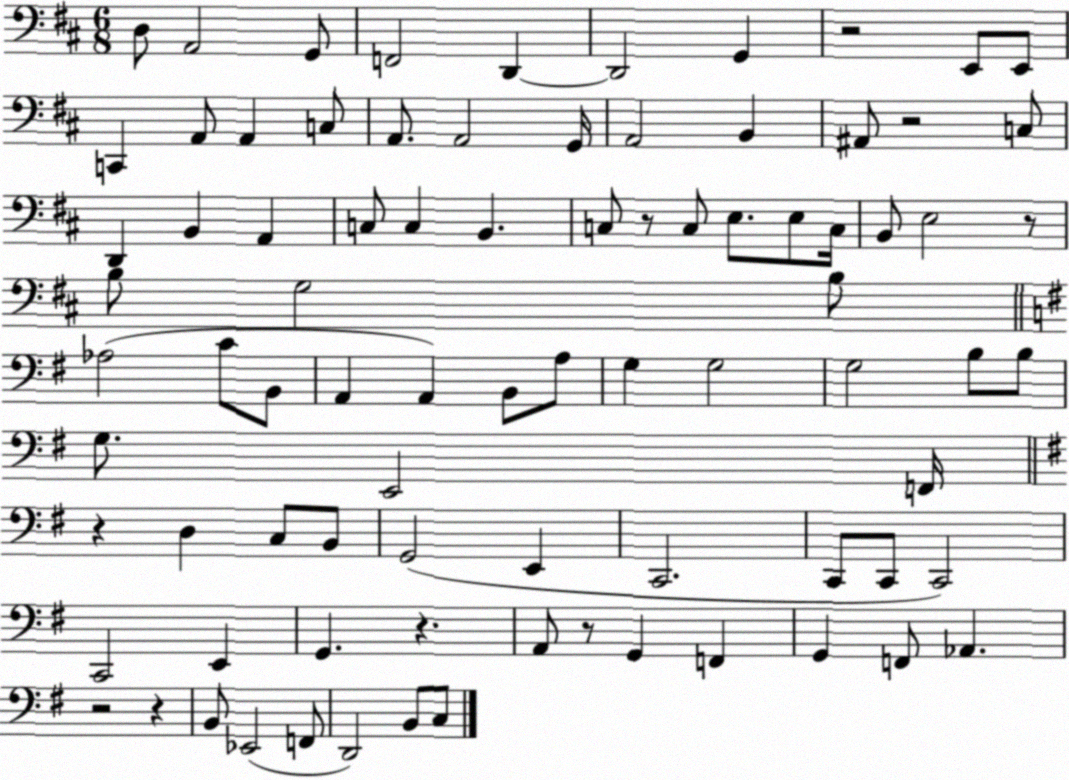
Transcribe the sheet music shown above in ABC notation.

X:1
T:
M:6/8
L:1/8
K:D clef=bass
D, A,,4 G,, | =F,,4 D,,2- | D,,4 G,,2 | z4 E,, E,, |
=C,,2 A,, A,,2 =C, | A,,3/2 A,,4 G,,/2 | A,,4 B,,2 | ^A,, z4 =C, |
D,,2 B,,2 A,,2 | =C, =C,2 B,,3 | =C, z =C, E,3/2 E, =C,/2 | B,, E,4 z |
B, G,4 B, ||
K:G clef=bass
(_A,4 C B,, | A,,2 A,,2) B,, A, | G,2 G,4 | G,4 B, B, |
G,3/2 E,,4 =F,,/2 ||
K:G clef=bass
z2 D,2 C, B,, | (G,,4 E,,2 | C,,6 | C,, C,, C,,4) |
C,,4 E,,2 | G,,3 z3 | A,, z G,,2 =F,,2 | G,,2 =F,, _A,,3 |
z4 z2 | B,, (_E,,4 =F,, | D,,4) B,, C, |]